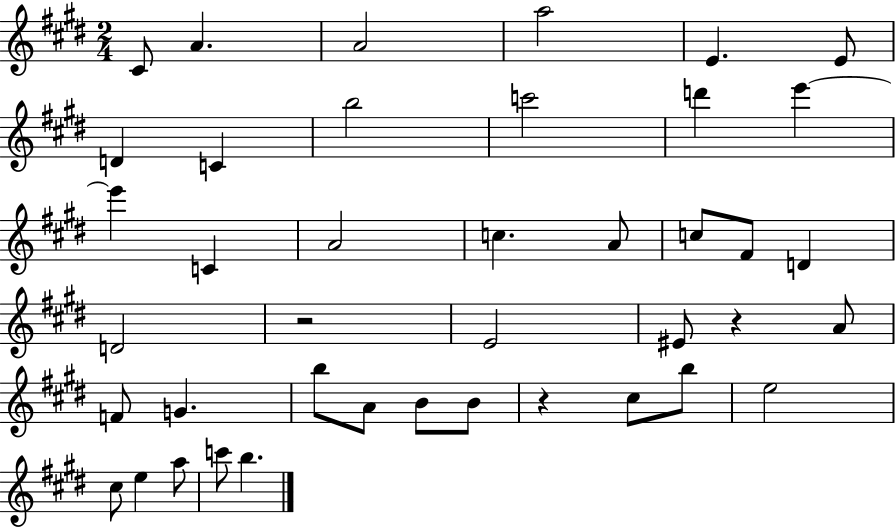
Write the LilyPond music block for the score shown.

{
  \clef treble
  \numericTimeSignature
  \time 2/4
  \key e \major
  cis'8 a'4. | a'2 | a''2 | e'4. e'8 | \break d'4 c'4 | b''2 | c'''2 | d'''4 e'''4~ | \break e'''4 c'4 | a'2 | c''4. a'8 | c''8 fis'8 d'4 | \break d'2 | r2 | e'2 | eis'8 r4 a'8 | \break f'8 g'4. | b''8 a'8 b'8 b'8 | r4 cis''8 b''8 | e''2 | \break cis''8 e''4 a''8 | c'''8 b''4. | \bar "|."
}